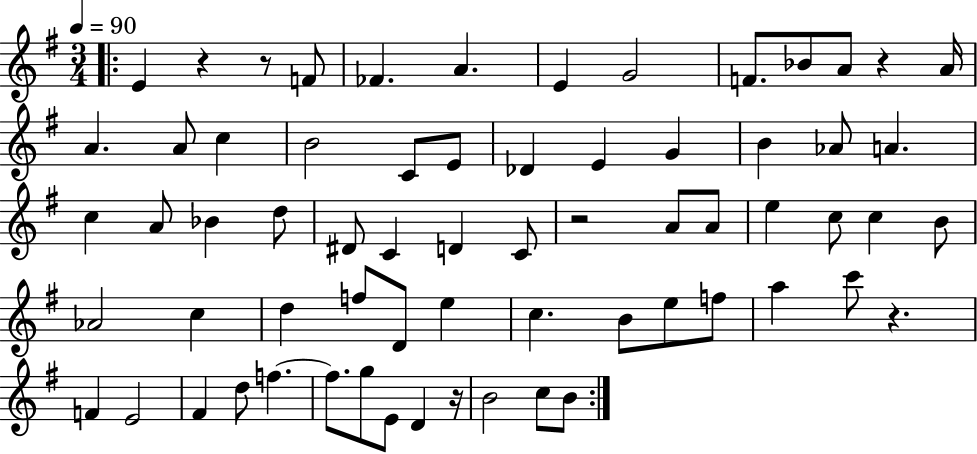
{
  \clef treble
  \numericTimeSignature
  \time 3/4
  \key g \major
  \tempo 4 = 90
  \repeat volta 2 { \bar ".|:" e'4 r4 r8 f'8 | fes'4. a'4. | e'4 g'2 | f'8. bes'8 a'8 r4 a'16 | \break a'4. a'8 c''4 | b'2 c'8 e'8 | des'4 e'4 g'4 | b'4 aes'8 a'4. | \break c''4 a'8 bes'4 d''8 | dis'8 c'4 d'4 c'8 | r2 a'8 a'8 | e''4 c''8 c''4 b'8 | \break aes'2 c''4 | d''4 f''8 d'8 e''4 | c''4. b'8 e''8 f''8 | a''4 c'''8 r4. | \break f'4 e'2 | fis'4 d''8 f''4.~ | f''8. g''8 e'8 d'4 r16 | b'2 c''8 b'8 | \break }
}